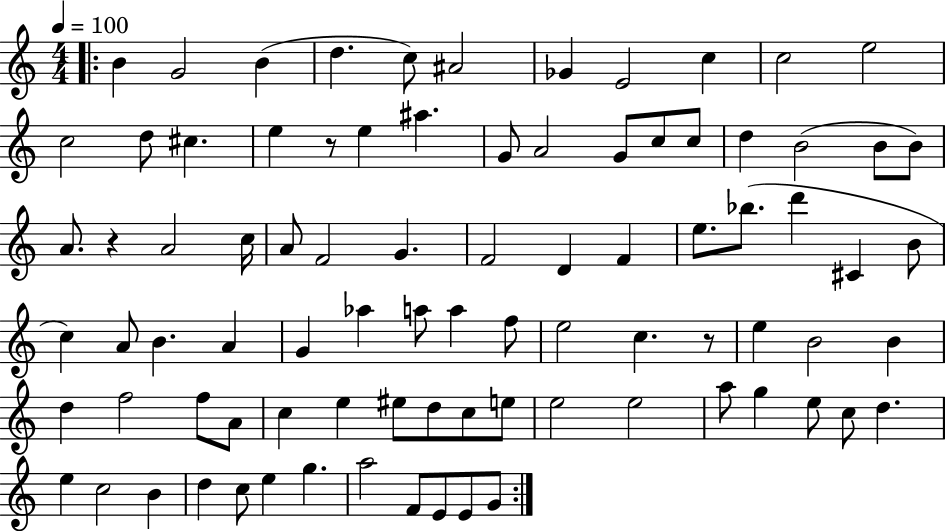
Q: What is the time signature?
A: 4/4